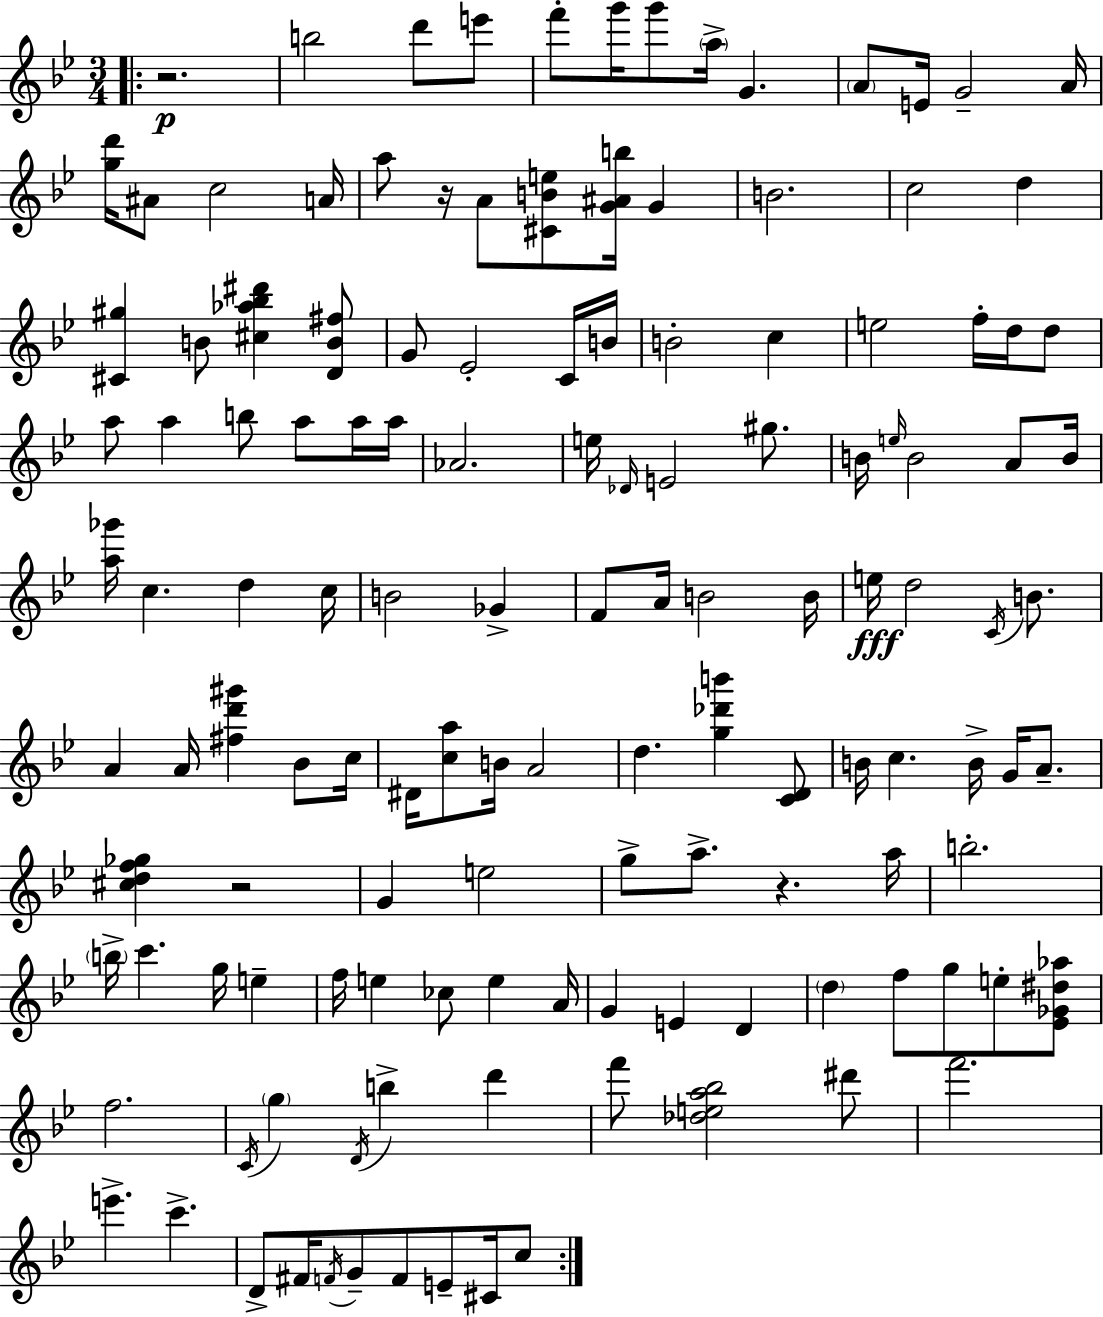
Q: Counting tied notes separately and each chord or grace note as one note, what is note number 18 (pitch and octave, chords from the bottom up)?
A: A4